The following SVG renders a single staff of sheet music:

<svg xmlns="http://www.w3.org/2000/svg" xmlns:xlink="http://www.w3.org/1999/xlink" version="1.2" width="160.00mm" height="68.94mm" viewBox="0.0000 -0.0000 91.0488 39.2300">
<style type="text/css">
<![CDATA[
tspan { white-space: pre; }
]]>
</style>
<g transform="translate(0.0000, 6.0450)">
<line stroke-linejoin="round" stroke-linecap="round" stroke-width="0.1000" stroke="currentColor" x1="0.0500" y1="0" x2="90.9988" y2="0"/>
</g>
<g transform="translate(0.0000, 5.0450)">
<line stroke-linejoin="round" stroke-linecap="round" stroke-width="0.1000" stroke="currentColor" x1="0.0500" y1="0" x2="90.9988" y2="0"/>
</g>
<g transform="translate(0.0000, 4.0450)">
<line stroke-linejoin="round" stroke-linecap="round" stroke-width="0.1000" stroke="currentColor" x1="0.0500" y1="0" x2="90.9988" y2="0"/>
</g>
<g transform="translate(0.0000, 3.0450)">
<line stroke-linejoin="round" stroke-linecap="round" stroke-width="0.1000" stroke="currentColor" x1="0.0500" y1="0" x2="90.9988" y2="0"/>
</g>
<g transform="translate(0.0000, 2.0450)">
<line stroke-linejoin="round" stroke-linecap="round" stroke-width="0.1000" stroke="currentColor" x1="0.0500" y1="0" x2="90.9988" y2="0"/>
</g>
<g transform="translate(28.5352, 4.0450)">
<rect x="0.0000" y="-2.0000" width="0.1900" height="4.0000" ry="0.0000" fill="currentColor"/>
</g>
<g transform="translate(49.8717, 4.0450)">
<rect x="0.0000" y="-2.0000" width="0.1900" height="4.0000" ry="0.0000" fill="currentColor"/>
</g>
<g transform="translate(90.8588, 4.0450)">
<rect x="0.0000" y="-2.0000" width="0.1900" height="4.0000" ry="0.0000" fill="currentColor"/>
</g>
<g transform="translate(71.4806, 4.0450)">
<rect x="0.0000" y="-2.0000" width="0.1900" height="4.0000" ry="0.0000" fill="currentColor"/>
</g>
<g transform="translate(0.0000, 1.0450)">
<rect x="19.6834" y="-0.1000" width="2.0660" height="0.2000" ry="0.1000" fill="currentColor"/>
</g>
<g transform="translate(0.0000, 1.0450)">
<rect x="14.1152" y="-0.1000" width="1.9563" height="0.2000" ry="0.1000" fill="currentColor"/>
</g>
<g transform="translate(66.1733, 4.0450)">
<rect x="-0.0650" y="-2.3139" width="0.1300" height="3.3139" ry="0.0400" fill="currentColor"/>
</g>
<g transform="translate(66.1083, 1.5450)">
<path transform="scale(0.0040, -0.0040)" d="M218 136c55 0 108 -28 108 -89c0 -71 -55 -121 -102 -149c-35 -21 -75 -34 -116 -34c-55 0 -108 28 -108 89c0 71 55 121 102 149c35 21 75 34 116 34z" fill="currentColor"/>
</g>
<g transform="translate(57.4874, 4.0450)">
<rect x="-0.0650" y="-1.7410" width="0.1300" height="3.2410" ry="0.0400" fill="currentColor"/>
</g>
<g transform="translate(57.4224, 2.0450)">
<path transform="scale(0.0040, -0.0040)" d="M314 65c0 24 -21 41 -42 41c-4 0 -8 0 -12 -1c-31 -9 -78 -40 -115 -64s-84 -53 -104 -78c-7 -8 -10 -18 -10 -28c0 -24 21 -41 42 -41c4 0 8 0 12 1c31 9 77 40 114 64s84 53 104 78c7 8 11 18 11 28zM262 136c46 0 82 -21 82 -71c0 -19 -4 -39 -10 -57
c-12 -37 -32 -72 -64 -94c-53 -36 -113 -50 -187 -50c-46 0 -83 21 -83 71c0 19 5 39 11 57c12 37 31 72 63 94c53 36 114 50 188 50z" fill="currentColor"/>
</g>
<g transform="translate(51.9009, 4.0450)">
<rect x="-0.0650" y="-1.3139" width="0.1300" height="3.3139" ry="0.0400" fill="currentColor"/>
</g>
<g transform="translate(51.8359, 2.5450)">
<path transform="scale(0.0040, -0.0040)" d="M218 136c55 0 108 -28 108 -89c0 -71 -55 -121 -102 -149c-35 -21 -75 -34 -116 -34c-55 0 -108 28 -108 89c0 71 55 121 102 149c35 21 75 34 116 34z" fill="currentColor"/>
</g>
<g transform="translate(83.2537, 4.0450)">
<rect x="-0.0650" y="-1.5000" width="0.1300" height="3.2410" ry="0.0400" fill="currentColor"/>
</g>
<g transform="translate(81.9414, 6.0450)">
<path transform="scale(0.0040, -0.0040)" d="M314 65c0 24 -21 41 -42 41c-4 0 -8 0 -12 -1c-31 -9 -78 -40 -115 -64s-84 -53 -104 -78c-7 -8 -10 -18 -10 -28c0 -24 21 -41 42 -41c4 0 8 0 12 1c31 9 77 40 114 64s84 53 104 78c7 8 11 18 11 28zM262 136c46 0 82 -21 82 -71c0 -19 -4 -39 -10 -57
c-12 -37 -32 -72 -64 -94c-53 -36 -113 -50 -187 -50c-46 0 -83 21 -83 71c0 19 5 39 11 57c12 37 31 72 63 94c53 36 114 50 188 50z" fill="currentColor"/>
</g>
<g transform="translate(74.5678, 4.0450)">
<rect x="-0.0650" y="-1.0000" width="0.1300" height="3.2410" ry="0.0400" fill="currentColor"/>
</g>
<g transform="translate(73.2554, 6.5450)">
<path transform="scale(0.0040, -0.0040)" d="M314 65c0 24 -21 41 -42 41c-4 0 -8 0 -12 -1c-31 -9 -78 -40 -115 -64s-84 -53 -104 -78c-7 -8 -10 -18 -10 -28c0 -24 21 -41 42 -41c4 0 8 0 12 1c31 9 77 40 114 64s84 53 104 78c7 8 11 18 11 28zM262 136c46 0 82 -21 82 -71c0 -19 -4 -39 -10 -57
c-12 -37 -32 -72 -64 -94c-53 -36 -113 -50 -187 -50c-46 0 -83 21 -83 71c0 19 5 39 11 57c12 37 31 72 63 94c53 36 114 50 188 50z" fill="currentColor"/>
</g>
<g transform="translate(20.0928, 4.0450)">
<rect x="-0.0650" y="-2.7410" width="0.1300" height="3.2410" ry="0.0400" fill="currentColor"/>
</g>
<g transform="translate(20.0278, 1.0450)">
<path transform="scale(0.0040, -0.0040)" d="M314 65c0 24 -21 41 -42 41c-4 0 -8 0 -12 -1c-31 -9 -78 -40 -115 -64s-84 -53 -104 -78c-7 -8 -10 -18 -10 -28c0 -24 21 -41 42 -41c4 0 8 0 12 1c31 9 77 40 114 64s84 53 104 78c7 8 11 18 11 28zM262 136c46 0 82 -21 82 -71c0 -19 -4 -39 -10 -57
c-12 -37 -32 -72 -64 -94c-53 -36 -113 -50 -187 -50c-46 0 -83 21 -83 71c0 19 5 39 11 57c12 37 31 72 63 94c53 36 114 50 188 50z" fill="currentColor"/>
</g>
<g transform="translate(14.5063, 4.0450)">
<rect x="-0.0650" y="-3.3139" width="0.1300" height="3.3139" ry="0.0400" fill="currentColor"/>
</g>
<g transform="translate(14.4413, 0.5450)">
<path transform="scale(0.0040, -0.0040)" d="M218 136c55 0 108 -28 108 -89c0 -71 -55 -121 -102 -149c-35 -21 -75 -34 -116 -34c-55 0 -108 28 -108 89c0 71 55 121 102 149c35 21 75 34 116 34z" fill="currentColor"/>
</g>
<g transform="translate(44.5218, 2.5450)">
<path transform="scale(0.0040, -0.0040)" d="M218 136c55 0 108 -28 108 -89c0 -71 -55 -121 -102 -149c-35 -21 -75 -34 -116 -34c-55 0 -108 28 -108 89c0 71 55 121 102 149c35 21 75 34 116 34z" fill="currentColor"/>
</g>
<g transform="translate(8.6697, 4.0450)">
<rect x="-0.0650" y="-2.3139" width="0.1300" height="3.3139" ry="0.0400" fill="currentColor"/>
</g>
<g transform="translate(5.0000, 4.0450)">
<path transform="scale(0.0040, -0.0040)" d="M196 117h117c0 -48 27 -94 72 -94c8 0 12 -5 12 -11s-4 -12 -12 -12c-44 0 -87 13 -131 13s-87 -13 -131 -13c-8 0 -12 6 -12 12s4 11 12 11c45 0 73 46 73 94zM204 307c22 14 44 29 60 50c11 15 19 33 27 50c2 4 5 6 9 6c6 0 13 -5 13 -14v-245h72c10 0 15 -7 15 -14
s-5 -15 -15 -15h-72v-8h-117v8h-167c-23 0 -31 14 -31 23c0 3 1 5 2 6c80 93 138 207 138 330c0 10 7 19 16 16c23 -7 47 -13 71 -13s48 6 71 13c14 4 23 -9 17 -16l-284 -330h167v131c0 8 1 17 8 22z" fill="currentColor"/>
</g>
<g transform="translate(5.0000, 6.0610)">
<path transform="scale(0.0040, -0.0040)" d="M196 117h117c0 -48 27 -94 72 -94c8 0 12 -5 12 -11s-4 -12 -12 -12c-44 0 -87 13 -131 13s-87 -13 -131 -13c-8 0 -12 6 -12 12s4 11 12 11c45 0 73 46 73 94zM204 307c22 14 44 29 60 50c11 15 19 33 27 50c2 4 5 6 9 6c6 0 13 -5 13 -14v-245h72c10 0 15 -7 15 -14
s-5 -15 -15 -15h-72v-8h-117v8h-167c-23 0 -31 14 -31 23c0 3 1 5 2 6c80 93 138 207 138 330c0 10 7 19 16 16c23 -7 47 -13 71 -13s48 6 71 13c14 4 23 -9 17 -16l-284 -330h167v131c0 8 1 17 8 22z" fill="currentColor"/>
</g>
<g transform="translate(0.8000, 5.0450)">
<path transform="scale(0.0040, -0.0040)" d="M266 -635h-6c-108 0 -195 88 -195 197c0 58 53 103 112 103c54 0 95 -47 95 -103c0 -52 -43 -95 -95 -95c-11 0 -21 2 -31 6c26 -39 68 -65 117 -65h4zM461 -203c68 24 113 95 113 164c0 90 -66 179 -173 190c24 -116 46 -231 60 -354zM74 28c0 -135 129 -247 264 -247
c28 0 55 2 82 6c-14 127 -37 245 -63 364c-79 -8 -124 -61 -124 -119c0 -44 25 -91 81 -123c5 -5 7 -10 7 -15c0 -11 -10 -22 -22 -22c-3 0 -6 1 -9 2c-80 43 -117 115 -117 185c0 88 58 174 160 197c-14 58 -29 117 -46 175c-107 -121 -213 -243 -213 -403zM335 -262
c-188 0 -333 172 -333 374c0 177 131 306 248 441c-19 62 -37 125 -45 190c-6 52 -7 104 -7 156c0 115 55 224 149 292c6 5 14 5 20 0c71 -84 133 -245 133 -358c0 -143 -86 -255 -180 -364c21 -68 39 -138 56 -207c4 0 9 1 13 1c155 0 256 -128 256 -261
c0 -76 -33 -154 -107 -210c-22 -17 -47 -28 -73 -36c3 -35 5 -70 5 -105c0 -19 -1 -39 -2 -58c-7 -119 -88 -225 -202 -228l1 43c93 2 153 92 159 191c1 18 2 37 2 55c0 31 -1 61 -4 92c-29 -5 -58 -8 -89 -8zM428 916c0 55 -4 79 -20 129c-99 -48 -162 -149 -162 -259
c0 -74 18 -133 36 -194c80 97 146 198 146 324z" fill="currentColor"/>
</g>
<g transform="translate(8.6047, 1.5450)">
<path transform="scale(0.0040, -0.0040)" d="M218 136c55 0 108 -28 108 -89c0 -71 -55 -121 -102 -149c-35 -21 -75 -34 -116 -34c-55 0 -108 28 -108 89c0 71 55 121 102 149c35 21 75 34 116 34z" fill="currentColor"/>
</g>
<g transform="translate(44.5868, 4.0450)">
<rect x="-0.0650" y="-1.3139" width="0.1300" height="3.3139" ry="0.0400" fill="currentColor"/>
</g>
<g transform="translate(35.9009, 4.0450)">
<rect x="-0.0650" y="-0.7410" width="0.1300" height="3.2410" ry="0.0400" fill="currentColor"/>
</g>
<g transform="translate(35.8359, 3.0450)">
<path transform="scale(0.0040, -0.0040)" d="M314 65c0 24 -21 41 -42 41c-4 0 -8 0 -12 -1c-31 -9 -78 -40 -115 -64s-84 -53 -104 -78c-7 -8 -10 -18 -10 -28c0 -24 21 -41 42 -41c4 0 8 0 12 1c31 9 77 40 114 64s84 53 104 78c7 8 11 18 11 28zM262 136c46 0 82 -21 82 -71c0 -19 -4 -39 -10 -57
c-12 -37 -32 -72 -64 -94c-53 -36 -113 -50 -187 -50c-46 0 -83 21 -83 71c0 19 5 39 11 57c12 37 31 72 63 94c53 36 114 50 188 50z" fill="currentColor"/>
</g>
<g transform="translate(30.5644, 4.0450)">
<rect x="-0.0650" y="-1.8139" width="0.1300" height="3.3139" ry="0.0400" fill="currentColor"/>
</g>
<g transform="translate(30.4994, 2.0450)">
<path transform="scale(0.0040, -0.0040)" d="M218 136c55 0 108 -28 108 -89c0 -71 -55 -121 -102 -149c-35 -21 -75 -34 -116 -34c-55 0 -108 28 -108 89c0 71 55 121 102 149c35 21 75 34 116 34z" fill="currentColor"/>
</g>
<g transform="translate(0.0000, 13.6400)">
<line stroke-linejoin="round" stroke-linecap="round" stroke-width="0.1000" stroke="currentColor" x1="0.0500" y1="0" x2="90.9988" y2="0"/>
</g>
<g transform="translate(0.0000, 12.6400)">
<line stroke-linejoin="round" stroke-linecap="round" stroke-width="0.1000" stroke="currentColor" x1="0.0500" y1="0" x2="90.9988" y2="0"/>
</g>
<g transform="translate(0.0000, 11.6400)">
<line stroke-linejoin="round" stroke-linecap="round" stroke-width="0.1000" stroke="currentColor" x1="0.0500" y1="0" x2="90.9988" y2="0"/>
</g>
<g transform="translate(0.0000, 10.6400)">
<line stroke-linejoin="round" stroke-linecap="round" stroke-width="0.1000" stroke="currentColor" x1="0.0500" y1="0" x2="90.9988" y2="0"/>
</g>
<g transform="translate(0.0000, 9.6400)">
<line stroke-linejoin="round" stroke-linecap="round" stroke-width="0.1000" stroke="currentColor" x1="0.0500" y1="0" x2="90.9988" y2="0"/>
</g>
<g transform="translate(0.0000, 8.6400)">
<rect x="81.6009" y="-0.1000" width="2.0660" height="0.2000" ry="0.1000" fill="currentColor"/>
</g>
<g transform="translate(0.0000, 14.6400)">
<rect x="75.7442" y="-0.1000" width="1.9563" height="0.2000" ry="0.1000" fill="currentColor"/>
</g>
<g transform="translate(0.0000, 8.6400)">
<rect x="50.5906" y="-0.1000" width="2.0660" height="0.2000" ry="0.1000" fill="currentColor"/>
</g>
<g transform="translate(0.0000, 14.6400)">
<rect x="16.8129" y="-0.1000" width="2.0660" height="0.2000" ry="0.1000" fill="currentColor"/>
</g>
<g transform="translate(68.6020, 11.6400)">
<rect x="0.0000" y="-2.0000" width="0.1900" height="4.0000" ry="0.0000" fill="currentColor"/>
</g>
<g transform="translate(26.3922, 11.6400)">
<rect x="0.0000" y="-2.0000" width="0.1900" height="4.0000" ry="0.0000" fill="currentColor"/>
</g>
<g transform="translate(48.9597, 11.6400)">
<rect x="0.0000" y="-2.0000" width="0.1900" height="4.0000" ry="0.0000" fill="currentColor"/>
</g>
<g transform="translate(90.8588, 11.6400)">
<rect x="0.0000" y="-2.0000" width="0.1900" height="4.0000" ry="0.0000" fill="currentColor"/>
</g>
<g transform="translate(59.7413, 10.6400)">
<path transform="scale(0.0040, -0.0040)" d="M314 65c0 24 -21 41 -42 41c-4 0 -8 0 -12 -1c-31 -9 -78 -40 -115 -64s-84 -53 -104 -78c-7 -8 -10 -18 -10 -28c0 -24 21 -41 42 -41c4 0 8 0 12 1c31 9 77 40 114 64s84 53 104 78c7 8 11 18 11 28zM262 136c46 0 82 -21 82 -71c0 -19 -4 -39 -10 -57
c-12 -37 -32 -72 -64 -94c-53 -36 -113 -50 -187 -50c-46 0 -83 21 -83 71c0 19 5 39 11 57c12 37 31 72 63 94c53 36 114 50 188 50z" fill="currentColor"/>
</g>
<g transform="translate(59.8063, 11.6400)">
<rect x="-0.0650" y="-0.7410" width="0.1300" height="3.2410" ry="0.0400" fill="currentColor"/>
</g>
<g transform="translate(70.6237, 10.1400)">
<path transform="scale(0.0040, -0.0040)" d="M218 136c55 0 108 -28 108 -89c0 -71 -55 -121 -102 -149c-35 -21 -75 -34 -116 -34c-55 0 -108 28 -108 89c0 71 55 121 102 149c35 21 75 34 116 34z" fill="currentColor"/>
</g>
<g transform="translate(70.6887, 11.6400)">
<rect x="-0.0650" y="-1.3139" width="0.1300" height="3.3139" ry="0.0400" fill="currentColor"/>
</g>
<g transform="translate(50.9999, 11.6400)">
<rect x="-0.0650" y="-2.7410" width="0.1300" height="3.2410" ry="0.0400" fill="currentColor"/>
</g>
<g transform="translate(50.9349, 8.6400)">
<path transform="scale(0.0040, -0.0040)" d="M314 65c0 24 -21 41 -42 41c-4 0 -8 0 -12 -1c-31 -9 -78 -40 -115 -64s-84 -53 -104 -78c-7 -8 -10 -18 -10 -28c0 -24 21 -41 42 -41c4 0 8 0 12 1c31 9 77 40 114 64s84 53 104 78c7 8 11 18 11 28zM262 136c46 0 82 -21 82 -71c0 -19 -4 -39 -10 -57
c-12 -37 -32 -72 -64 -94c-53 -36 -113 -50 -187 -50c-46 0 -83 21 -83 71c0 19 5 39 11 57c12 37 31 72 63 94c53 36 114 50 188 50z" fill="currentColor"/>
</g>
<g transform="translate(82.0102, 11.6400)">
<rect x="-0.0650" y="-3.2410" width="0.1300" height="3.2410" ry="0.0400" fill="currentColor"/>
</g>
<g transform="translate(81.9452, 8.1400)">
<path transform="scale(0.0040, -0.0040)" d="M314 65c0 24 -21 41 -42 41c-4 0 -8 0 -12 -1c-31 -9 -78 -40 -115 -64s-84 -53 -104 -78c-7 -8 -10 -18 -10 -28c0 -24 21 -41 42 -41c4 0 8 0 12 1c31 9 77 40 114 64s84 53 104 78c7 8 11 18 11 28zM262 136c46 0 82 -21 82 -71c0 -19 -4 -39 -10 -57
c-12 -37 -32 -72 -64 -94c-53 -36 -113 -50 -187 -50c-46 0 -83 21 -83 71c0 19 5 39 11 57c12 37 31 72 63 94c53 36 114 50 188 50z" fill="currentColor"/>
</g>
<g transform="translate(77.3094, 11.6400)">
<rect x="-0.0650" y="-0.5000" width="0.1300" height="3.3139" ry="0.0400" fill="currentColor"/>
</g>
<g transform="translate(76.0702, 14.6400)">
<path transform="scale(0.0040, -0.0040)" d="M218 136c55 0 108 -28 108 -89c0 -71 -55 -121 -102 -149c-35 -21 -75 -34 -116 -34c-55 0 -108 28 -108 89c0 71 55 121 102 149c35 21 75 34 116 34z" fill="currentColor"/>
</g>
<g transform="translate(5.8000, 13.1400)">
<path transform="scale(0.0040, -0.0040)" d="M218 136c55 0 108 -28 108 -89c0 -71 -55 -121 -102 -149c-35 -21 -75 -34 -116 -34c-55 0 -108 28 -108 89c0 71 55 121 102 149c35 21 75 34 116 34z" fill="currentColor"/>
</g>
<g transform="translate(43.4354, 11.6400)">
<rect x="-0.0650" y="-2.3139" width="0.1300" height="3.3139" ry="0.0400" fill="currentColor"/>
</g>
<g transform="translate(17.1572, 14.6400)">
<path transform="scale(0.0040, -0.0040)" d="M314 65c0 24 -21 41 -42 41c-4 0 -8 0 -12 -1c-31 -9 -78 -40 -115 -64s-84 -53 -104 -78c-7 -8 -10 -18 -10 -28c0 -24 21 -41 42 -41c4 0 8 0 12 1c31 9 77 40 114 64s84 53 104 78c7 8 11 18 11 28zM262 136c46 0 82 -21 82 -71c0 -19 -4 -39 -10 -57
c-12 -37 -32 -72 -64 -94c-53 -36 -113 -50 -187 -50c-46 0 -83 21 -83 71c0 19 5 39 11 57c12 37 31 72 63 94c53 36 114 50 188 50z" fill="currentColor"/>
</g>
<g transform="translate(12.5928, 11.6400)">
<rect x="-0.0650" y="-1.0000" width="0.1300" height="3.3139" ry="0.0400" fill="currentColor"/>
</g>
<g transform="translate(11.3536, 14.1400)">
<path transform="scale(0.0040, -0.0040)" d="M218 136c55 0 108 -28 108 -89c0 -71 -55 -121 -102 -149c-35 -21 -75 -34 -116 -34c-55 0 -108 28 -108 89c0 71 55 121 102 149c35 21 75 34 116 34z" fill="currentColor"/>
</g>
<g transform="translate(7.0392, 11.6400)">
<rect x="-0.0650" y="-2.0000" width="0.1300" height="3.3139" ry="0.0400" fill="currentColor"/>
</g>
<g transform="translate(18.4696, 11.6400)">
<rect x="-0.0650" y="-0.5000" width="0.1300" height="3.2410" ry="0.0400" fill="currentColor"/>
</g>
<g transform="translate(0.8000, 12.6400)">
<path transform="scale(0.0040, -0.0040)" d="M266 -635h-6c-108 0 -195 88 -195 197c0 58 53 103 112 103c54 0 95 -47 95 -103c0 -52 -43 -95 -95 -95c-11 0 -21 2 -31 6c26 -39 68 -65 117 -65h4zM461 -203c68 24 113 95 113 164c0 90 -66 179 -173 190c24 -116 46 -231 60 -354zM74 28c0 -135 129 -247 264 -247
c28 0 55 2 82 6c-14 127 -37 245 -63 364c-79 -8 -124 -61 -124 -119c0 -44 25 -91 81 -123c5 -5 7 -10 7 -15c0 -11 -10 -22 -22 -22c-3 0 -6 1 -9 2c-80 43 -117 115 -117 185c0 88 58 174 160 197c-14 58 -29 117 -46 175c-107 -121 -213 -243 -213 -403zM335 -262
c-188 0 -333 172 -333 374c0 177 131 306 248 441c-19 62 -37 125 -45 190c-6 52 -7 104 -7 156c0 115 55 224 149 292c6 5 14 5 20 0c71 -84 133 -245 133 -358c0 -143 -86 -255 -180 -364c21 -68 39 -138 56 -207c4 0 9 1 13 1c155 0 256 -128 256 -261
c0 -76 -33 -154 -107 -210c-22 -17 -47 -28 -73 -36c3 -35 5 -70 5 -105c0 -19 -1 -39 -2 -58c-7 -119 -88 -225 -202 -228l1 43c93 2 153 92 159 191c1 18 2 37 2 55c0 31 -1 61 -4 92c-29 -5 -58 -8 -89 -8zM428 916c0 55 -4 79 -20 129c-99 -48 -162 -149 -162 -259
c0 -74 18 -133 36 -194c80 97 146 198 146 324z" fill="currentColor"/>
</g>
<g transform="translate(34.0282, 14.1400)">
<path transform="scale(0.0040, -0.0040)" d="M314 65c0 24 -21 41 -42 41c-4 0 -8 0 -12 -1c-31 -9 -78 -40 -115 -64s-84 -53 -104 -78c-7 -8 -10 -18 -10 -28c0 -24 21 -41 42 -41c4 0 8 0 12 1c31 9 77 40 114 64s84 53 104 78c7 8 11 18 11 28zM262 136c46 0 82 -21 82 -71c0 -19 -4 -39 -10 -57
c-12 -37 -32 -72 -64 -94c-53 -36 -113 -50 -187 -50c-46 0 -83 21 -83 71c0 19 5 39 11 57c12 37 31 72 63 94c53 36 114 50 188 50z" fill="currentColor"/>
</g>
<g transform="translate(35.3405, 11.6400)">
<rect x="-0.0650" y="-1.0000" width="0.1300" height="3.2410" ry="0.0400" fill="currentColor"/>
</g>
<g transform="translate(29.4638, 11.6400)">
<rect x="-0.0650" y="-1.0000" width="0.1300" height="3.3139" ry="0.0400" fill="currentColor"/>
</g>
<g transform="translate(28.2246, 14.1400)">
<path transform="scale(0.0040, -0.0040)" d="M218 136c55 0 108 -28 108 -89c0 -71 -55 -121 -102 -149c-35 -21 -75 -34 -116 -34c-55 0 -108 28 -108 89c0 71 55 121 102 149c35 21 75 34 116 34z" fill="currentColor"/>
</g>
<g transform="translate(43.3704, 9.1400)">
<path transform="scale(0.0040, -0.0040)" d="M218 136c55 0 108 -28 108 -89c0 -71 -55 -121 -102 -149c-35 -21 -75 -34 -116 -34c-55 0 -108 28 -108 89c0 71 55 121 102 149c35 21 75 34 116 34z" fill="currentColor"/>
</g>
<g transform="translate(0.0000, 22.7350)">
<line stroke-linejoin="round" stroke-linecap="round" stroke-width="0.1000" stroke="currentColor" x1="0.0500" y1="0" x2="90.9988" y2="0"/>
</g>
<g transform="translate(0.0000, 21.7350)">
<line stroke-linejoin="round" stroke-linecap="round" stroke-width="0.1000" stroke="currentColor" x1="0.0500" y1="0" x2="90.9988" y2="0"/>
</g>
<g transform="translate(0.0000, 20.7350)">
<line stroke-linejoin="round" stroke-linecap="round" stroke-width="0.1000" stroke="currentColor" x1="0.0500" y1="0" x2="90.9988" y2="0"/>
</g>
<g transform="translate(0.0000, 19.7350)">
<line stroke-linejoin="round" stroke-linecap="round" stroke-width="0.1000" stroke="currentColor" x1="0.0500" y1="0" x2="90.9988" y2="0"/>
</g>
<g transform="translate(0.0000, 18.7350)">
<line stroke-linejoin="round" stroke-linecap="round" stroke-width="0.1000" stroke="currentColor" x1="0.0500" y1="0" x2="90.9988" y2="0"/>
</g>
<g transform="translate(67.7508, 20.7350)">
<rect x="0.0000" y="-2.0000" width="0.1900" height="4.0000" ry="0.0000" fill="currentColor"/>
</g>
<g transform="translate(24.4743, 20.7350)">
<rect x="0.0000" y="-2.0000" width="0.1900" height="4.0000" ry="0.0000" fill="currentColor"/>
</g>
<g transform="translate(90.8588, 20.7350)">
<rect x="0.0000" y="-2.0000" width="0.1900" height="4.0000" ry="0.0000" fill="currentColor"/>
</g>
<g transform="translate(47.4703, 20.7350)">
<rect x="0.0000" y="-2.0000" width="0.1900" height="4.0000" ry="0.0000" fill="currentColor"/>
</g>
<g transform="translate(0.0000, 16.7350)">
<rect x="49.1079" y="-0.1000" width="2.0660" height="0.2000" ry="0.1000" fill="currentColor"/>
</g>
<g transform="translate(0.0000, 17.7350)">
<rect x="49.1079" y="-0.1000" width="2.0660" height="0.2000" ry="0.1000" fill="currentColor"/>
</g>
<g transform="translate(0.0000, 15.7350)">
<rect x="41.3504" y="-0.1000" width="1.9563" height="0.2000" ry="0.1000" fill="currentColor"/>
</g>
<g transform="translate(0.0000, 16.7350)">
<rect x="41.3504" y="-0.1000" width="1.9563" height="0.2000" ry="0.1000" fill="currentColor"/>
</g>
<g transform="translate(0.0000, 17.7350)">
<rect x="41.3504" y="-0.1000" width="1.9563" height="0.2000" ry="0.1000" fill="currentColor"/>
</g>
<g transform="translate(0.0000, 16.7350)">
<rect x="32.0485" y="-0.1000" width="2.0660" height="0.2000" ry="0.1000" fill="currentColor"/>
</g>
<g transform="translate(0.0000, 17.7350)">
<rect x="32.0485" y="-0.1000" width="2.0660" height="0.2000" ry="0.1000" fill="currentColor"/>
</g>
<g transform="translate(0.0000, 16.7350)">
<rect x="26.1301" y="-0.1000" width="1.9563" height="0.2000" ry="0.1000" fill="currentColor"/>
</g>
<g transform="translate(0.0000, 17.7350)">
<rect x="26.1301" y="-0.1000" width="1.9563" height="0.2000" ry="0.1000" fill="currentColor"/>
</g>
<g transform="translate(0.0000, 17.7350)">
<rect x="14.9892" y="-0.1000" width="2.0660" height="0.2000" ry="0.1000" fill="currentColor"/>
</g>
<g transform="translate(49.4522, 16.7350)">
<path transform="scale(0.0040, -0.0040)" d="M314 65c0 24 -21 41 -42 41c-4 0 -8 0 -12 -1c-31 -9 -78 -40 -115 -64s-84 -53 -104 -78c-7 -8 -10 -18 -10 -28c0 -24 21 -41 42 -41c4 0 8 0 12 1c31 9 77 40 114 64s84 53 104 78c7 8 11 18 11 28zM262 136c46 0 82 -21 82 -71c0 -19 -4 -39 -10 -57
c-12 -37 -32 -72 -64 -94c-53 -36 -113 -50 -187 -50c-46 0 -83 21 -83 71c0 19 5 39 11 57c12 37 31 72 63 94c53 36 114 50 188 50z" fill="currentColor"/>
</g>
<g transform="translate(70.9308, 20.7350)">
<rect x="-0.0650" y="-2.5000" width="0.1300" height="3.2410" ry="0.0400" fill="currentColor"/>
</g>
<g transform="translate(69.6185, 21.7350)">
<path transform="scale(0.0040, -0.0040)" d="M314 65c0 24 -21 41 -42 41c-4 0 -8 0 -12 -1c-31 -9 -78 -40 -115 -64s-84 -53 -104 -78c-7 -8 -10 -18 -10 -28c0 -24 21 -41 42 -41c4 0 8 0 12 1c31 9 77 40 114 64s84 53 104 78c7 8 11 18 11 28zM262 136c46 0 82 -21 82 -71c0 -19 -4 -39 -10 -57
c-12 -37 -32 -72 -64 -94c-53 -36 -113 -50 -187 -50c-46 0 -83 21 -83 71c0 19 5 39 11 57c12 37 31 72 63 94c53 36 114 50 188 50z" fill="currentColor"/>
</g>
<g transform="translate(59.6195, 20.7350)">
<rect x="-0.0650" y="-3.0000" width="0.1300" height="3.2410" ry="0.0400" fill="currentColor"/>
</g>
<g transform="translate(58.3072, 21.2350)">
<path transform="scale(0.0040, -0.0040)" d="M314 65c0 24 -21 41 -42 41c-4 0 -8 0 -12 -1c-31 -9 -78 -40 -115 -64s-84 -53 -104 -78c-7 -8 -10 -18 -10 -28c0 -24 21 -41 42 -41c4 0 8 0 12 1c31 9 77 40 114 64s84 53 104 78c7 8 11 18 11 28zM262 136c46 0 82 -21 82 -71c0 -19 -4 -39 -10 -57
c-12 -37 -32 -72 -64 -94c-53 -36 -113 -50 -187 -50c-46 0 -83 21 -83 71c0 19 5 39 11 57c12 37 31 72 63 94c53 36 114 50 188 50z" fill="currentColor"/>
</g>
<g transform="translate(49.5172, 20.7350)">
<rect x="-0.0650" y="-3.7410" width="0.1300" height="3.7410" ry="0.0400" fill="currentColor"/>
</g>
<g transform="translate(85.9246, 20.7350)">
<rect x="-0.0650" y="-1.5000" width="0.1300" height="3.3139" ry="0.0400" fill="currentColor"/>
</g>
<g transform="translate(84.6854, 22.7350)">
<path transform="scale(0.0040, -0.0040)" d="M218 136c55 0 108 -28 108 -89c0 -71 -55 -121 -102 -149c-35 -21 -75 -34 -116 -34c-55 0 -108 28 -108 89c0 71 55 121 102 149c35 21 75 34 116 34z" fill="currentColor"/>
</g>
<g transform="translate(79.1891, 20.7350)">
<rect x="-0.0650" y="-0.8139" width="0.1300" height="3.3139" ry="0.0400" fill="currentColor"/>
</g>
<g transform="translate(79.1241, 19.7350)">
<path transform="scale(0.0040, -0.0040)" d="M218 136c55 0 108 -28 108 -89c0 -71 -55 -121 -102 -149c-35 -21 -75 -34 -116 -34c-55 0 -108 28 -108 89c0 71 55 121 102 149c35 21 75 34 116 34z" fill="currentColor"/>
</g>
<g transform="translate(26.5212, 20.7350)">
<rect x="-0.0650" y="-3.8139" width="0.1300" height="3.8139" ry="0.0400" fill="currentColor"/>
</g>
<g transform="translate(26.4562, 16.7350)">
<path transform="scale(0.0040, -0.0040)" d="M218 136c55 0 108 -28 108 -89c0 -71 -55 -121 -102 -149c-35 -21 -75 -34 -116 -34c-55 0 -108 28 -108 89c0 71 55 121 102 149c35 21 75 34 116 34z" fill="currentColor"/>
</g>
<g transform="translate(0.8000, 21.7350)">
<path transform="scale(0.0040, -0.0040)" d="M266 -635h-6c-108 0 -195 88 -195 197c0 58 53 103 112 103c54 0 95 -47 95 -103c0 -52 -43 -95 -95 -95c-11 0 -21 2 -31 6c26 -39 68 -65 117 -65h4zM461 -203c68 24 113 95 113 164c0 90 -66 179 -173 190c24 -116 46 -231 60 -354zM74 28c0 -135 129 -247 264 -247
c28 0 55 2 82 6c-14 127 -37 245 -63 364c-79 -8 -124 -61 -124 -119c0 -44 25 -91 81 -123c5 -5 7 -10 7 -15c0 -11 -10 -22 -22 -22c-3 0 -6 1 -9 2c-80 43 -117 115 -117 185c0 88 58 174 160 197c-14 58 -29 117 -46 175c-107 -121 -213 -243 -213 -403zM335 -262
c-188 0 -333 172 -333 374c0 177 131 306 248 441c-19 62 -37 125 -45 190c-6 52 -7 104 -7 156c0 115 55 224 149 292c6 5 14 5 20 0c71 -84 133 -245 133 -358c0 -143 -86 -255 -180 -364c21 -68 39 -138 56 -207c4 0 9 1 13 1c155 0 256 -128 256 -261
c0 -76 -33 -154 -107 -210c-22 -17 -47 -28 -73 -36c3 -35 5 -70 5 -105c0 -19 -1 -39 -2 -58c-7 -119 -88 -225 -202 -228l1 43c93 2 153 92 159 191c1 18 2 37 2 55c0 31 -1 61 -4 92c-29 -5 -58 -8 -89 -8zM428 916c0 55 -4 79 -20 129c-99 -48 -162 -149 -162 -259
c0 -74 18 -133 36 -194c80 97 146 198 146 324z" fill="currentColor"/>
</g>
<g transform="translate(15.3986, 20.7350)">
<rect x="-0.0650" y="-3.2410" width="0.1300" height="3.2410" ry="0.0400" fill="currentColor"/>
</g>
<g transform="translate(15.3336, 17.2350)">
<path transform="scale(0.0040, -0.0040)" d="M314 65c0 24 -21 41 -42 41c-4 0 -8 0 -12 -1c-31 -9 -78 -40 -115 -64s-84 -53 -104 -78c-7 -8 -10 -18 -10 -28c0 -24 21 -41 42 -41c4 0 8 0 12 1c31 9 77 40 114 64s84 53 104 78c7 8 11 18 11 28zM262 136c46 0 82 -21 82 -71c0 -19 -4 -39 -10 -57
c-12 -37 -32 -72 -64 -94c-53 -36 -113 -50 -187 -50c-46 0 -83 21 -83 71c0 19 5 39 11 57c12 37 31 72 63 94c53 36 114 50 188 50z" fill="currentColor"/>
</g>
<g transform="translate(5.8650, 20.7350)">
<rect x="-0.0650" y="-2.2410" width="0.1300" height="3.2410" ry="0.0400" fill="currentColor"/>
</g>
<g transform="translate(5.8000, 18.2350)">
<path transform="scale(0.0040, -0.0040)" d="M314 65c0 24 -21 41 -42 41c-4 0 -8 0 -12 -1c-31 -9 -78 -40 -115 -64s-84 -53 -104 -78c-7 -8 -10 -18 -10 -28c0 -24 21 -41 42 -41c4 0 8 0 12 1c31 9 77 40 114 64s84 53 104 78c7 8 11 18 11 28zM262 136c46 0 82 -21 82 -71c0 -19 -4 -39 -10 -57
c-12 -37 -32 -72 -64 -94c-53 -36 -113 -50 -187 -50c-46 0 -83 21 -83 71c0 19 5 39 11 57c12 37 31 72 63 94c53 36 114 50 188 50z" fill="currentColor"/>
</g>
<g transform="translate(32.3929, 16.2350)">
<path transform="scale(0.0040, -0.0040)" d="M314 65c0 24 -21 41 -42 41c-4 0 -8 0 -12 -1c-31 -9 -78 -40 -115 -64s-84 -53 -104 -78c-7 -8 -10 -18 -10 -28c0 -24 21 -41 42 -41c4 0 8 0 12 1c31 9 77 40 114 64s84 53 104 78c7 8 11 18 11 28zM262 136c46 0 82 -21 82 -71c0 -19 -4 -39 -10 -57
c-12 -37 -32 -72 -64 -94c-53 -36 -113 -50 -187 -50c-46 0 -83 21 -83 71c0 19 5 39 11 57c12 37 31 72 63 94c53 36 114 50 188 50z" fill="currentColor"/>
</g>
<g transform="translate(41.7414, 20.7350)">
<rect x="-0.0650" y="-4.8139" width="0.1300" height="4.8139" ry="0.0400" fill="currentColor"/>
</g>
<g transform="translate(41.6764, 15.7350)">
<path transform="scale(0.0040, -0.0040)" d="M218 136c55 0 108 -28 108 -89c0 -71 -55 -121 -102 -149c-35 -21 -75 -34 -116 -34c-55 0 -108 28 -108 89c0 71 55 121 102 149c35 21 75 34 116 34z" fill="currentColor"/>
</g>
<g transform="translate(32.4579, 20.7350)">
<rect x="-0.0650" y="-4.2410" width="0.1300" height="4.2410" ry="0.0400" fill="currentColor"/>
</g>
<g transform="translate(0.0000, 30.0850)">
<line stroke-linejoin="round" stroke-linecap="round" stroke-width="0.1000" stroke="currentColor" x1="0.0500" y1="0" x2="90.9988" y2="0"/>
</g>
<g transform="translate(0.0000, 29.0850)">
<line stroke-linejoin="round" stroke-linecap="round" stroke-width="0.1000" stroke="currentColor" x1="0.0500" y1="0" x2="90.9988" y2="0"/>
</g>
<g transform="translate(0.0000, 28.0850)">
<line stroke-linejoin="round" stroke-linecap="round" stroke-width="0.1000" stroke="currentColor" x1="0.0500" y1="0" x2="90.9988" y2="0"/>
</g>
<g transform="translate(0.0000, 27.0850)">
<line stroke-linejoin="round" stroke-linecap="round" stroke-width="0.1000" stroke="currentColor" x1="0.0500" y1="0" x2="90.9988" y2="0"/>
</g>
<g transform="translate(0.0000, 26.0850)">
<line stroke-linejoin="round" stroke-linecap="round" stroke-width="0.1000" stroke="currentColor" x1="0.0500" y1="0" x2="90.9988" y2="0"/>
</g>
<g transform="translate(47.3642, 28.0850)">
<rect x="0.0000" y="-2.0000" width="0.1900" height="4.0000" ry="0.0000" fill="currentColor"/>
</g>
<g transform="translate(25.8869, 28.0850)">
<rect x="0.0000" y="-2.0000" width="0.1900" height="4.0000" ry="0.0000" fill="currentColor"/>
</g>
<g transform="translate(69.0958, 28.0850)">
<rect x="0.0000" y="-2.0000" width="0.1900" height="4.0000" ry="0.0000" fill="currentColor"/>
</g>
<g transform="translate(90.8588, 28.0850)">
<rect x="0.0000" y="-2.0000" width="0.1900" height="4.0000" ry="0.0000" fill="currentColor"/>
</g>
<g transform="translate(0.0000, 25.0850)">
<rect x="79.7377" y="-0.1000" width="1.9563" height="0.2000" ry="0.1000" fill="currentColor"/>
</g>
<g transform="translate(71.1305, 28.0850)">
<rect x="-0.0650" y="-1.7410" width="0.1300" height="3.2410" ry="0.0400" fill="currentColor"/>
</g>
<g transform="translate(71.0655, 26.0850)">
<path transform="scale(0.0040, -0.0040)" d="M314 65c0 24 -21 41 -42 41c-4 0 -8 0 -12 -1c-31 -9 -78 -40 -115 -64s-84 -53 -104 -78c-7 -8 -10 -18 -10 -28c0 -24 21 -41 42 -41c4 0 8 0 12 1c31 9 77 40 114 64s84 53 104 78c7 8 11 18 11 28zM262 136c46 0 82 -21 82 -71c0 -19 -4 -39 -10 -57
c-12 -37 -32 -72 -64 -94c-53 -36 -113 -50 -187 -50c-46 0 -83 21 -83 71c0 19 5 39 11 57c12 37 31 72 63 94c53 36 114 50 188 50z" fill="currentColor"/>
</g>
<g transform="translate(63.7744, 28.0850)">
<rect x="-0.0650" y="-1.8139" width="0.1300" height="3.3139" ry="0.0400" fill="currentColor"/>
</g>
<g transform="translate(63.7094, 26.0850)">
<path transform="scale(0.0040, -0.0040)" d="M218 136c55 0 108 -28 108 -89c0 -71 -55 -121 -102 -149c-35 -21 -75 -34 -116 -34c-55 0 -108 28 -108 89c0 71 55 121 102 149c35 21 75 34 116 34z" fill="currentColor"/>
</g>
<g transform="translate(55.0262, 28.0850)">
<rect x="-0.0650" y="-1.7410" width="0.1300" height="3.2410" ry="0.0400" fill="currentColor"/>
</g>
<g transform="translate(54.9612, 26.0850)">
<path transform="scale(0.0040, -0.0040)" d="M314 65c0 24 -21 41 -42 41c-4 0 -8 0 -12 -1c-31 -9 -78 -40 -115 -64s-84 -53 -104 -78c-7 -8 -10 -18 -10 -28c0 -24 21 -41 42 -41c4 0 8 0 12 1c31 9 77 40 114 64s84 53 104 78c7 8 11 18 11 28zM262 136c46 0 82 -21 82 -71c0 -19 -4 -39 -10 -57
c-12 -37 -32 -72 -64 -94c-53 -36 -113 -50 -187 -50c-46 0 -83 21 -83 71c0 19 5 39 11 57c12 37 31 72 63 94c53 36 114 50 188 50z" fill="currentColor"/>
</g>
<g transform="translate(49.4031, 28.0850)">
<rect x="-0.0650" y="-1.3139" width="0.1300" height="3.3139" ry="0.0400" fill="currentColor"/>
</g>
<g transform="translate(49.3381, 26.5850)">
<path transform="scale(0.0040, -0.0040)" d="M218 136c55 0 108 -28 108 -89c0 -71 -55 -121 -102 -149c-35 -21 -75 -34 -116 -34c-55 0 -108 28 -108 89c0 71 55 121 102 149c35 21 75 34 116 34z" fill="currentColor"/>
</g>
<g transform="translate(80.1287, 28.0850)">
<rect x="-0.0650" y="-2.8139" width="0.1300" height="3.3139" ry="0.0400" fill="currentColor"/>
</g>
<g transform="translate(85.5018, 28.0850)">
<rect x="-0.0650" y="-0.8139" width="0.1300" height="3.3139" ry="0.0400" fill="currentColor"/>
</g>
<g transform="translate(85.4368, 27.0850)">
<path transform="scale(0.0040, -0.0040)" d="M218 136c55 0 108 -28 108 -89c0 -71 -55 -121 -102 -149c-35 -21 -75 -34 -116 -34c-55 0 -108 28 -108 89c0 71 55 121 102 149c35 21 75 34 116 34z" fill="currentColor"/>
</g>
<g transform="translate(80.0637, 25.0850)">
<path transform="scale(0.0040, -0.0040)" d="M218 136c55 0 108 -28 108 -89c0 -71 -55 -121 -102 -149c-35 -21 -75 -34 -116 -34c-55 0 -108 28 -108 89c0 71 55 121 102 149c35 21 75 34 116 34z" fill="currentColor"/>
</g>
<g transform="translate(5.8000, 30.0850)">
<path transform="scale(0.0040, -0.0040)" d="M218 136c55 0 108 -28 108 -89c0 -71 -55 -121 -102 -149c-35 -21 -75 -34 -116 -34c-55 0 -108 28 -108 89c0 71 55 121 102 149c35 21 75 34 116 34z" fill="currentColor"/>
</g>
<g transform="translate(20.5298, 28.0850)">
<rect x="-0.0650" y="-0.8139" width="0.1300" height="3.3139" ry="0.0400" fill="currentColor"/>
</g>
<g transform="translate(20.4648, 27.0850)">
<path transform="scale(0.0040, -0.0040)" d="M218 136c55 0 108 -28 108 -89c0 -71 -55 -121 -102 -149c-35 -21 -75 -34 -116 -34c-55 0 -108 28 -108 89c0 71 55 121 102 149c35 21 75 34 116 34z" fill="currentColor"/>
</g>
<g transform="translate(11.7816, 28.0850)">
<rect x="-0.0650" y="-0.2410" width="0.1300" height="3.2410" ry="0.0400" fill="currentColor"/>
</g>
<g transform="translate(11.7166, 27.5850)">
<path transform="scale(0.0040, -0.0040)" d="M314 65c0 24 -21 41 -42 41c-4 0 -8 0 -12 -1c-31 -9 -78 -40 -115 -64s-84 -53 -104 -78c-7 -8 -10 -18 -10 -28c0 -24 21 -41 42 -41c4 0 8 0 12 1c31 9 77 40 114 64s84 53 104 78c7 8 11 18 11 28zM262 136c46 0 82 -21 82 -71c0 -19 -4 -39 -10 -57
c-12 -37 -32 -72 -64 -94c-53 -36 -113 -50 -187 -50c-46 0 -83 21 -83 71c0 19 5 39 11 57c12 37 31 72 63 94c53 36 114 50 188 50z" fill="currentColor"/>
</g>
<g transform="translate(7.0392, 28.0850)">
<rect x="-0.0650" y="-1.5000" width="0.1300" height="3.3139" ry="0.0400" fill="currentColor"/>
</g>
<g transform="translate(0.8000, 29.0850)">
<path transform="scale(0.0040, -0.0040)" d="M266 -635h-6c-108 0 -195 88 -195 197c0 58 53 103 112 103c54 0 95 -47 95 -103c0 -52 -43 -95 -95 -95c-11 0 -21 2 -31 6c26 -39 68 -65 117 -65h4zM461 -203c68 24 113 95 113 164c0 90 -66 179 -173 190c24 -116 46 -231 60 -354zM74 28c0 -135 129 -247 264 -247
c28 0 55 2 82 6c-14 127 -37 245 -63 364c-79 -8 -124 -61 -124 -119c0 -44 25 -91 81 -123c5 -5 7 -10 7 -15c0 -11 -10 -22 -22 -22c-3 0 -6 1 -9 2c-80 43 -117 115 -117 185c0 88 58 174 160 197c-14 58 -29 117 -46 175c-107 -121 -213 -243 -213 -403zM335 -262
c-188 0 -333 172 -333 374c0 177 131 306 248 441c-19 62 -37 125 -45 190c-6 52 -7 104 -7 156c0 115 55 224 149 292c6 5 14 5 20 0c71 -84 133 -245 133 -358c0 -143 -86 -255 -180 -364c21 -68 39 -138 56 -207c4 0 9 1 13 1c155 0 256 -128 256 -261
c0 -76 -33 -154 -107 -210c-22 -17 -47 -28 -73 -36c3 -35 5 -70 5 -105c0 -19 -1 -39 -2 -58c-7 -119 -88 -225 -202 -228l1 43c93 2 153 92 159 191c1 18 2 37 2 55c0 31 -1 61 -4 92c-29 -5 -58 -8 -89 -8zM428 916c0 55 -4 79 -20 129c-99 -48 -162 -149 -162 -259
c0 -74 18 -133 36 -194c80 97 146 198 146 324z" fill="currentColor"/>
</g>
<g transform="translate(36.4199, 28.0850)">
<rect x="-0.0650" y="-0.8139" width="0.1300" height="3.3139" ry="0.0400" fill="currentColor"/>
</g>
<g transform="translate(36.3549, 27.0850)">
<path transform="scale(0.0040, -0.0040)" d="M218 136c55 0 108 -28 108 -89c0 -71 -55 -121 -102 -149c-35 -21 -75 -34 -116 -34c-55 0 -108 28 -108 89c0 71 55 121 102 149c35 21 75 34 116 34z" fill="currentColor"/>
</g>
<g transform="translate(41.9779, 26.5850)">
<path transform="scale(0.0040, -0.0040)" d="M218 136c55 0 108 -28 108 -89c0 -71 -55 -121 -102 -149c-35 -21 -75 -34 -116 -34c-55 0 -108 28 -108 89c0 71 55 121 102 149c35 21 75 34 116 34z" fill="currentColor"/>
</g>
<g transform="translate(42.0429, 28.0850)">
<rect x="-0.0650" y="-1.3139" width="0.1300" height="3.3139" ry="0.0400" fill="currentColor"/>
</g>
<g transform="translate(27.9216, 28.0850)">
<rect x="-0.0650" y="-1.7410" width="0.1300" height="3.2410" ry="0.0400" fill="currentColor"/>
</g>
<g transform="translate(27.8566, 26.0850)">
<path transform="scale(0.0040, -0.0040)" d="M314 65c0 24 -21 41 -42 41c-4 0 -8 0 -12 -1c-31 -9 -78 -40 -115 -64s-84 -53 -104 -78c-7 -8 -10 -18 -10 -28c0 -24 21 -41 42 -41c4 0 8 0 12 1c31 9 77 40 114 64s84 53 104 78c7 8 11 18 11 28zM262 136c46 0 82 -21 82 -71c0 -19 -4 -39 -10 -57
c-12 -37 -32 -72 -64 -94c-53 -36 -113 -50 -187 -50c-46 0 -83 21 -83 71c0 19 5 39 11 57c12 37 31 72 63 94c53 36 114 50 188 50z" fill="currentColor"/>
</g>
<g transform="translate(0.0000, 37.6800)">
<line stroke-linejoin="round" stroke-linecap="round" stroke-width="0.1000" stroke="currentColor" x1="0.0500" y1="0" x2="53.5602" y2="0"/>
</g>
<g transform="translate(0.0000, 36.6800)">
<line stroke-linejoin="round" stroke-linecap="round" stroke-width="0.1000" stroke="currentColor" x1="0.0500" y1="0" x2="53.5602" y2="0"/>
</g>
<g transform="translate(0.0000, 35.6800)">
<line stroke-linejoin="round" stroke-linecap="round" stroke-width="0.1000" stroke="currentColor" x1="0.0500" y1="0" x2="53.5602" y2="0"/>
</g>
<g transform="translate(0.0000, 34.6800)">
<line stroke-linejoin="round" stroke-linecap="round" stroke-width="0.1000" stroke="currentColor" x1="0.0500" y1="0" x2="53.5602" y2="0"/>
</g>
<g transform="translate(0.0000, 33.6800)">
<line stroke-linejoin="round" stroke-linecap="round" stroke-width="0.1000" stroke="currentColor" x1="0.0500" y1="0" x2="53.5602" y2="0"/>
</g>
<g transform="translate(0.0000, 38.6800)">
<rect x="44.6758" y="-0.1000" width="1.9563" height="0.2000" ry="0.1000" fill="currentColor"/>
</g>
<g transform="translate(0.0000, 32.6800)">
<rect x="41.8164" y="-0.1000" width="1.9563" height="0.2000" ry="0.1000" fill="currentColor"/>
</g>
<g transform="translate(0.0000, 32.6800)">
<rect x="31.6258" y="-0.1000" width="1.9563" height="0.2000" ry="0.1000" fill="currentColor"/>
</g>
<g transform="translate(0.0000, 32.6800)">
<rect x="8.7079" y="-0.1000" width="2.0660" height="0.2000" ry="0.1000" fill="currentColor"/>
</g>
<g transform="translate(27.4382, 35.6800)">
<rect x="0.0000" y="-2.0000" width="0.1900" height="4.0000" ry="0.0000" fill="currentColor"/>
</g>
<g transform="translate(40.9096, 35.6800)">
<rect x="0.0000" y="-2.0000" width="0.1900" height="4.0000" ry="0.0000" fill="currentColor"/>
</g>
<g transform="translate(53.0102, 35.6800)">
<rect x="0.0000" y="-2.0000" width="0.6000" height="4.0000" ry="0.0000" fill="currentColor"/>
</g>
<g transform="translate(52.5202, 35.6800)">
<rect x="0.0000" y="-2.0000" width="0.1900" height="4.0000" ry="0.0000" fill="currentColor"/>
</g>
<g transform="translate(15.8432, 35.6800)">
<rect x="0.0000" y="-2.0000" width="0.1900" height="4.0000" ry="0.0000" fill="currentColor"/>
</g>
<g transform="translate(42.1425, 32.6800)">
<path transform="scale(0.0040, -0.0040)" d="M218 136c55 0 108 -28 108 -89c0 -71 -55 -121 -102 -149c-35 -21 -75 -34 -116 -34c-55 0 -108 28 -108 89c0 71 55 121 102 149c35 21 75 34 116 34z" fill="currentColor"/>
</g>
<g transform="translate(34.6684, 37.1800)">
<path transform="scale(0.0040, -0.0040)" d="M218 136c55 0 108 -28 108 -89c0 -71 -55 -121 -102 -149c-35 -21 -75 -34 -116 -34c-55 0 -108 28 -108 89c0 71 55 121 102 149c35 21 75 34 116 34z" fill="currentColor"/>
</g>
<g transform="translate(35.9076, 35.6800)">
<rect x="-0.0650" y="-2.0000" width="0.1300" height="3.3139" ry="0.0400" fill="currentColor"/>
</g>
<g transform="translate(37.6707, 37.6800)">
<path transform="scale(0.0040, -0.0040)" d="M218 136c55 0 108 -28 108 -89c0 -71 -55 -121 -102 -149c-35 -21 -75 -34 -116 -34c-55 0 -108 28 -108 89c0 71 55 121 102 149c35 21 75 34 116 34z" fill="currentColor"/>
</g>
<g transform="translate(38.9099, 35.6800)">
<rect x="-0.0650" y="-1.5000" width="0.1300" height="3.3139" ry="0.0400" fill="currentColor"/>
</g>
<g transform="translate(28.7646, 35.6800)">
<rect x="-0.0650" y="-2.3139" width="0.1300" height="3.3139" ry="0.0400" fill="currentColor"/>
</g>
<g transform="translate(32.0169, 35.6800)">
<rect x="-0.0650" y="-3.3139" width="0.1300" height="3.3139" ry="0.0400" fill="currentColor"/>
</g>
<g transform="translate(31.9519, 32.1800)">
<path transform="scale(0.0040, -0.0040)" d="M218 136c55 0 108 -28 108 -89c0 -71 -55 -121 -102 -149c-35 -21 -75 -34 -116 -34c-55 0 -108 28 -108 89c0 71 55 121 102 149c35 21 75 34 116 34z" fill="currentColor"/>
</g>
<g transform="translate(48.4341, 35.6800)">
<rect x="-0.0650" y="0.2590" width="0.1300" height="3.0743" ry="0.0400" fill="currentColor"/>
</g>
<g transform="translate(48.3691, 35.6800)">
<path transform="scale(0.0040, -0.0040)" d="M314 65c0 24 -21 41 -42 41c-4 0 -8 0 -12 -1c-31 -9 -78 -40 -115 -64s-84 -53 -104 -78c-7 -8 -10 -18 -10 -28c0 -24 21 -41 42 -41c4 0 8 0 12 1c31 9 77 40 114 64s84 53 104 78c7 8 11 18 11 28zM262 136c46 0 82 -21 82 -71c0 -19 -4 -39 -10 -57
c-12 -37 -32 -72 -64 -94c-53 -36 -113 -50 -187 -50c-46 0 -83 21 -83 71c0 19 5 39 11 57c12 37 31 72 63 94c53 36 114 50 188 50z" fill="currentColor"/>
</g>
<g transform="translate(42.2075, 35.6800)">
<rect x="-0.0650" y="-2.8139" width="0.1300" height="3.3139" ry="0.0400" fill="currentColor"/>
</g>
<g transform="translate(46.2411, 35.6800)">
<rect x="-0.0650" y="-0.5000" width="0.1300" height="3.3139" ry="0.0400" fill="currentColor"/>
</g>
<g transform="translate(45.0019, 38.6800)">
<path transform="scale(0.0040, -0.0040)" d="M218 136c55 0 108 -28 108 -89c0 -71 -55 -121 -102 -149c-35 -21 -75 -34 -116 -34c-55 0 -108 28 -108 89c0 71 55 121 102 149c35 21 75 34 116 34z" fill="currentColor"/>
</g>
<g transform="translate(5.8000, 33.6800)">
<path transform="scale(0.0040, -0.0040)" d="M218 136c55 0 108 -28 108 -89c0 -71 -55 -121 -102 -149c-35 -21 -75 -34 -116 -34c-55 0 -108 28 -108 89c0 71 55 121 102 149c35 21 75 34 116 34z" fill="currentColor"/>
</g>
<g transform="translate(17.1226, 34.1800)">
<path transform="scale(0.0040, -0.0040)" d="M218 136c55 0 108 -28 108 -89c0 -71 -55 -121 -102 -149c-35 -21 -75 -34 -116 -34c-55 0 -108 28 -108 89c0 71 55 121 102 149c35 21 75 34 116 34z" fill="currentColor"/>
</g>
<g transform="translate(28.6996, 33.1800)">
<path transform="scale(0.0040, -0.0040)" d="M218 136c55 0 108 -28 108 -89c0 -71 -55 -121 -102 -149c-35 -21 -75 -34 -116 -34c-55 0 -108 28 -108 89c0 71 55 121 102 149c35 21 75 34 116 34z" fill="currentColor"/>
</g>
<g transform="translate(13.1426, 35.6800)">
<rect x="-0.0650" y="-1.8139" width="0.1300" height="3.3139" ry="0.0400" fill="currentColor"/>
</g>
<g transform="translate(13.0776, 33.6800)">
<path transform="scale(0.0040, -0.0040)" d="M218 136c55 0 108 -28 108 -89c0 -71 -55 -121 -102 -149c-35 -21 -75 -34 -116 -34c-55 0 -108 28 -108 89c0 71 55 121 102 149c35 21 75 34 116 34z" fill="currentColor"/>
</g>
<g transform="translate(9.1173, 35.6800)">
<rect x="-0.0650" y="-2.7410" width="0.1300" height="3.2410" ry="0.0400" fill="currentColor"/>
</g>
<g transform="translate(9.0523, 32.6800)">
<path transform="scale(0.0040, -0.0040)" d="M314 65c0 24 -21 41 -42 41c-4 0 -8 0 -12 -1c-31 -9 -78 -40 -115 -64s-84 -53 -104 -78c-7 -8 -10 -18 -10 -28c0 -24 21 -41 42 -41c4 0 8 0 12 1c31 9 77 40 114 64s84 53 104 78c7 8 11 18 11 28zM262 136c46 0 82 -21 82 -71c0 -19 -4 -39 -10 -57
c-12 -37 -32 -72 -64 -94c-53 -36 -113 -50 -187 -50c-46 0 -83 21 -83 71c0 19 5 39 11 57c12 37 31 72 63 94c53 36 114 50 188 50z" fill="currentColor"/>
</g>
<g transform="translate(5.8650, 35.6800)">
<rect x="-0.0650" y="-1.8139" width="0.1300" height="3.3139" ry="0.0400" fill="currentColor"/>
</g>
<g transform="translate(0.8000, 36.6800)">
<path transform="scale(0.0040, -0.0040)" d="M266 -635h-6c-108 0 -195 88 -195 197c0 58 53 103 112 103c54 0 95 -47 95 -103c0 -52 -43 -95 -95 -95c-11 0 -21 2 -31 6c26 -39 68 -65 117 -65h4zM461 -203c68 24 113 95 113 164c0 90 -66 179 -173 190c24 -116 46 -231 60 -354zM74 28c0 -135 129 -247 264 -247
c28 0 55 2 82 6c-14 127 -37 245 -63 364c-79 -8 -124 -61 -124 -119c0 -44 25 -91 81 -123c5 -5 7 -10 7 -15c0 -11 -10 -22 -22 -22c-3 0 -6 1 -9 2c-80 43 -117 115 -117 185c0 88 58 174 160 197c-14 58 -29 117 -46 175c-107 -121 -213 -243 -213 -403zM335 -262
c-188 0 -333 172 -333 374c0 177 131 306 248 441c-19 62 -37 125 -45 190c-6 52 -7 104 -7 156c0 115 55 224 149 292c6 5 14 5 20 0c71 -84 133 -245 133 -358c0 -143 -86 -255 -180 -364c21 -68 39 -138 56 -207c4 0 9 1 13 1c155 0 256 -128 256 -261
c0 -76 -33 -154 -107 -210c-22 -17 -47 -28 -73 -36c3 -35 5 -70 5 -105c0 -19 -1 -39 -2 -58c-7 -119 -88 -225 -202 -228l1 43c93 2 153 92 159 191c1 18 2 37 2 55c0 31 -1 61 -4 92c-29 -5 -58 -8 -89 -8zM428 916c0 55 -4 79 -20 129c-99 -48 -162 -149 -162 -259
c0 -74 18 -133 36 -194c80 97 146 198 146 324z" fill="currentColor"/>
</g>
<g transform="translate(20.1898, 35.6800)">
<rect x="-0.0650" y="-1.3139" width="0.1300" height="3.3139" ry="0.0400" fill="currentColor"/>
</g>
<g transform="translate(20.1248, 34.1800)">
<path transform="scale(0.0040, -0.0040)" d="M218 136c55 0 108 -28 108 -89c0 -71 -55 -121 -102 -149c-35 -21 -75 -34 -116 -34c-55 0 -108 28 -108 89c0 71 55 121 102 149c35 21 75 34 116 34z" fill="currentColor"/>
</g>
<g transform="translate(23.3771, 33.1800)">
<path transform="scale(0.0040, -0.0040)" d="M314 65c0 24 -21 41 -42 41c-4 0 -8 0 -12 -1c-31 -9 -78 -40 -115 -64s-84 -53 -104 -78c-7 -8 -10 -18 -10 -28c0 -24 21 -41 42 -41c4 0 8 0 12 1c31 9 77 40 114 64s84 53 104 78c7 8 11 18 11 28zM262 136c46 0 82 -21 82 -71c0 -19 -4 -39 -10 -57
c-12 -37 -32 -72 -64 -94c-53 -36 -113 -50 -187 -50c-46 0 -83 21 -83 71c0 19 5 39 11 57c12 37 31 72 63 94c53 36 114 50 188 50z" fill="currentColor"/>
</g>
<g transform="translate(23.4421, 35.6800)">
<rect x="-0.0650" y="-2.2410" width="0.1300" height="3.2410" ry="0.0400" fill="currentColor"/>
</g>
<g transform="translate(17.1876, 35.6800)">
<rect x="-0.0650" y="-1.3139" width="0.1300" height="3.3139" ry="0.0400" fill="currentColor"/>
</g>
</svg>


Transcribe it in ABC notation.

X:1
T:
M:4/4
L:1/8
K:C
g2 b2 a4 | f2 d4 e2 | e2 f4 g2 | D4 E4 |
F2 D2 C4 | D2 D4 g2 | a4 d4 | e2 C2 b4 |
g4 b4 | c'2 d'4 e'2 | c'4 A4 | G4 d2 E2 |
E2 c4 d2 | f4 d2 e2 | e2 f4 f2 | f4 a2 d2 |
f2 a4 f2 | e2 e2 g4 | g2 b2 F2 E2 | a2 C2 B4 |]